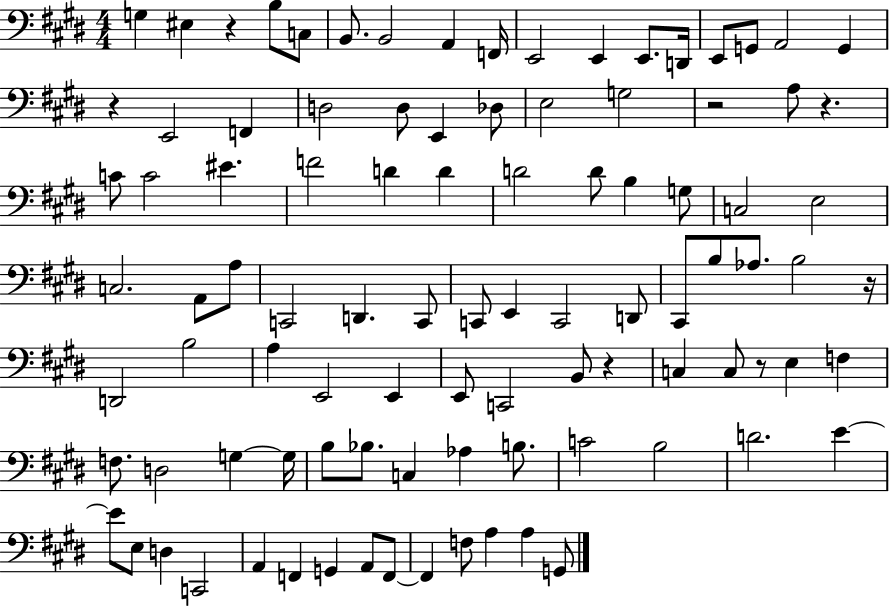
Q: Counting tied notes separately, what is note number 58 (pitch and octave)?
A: C2